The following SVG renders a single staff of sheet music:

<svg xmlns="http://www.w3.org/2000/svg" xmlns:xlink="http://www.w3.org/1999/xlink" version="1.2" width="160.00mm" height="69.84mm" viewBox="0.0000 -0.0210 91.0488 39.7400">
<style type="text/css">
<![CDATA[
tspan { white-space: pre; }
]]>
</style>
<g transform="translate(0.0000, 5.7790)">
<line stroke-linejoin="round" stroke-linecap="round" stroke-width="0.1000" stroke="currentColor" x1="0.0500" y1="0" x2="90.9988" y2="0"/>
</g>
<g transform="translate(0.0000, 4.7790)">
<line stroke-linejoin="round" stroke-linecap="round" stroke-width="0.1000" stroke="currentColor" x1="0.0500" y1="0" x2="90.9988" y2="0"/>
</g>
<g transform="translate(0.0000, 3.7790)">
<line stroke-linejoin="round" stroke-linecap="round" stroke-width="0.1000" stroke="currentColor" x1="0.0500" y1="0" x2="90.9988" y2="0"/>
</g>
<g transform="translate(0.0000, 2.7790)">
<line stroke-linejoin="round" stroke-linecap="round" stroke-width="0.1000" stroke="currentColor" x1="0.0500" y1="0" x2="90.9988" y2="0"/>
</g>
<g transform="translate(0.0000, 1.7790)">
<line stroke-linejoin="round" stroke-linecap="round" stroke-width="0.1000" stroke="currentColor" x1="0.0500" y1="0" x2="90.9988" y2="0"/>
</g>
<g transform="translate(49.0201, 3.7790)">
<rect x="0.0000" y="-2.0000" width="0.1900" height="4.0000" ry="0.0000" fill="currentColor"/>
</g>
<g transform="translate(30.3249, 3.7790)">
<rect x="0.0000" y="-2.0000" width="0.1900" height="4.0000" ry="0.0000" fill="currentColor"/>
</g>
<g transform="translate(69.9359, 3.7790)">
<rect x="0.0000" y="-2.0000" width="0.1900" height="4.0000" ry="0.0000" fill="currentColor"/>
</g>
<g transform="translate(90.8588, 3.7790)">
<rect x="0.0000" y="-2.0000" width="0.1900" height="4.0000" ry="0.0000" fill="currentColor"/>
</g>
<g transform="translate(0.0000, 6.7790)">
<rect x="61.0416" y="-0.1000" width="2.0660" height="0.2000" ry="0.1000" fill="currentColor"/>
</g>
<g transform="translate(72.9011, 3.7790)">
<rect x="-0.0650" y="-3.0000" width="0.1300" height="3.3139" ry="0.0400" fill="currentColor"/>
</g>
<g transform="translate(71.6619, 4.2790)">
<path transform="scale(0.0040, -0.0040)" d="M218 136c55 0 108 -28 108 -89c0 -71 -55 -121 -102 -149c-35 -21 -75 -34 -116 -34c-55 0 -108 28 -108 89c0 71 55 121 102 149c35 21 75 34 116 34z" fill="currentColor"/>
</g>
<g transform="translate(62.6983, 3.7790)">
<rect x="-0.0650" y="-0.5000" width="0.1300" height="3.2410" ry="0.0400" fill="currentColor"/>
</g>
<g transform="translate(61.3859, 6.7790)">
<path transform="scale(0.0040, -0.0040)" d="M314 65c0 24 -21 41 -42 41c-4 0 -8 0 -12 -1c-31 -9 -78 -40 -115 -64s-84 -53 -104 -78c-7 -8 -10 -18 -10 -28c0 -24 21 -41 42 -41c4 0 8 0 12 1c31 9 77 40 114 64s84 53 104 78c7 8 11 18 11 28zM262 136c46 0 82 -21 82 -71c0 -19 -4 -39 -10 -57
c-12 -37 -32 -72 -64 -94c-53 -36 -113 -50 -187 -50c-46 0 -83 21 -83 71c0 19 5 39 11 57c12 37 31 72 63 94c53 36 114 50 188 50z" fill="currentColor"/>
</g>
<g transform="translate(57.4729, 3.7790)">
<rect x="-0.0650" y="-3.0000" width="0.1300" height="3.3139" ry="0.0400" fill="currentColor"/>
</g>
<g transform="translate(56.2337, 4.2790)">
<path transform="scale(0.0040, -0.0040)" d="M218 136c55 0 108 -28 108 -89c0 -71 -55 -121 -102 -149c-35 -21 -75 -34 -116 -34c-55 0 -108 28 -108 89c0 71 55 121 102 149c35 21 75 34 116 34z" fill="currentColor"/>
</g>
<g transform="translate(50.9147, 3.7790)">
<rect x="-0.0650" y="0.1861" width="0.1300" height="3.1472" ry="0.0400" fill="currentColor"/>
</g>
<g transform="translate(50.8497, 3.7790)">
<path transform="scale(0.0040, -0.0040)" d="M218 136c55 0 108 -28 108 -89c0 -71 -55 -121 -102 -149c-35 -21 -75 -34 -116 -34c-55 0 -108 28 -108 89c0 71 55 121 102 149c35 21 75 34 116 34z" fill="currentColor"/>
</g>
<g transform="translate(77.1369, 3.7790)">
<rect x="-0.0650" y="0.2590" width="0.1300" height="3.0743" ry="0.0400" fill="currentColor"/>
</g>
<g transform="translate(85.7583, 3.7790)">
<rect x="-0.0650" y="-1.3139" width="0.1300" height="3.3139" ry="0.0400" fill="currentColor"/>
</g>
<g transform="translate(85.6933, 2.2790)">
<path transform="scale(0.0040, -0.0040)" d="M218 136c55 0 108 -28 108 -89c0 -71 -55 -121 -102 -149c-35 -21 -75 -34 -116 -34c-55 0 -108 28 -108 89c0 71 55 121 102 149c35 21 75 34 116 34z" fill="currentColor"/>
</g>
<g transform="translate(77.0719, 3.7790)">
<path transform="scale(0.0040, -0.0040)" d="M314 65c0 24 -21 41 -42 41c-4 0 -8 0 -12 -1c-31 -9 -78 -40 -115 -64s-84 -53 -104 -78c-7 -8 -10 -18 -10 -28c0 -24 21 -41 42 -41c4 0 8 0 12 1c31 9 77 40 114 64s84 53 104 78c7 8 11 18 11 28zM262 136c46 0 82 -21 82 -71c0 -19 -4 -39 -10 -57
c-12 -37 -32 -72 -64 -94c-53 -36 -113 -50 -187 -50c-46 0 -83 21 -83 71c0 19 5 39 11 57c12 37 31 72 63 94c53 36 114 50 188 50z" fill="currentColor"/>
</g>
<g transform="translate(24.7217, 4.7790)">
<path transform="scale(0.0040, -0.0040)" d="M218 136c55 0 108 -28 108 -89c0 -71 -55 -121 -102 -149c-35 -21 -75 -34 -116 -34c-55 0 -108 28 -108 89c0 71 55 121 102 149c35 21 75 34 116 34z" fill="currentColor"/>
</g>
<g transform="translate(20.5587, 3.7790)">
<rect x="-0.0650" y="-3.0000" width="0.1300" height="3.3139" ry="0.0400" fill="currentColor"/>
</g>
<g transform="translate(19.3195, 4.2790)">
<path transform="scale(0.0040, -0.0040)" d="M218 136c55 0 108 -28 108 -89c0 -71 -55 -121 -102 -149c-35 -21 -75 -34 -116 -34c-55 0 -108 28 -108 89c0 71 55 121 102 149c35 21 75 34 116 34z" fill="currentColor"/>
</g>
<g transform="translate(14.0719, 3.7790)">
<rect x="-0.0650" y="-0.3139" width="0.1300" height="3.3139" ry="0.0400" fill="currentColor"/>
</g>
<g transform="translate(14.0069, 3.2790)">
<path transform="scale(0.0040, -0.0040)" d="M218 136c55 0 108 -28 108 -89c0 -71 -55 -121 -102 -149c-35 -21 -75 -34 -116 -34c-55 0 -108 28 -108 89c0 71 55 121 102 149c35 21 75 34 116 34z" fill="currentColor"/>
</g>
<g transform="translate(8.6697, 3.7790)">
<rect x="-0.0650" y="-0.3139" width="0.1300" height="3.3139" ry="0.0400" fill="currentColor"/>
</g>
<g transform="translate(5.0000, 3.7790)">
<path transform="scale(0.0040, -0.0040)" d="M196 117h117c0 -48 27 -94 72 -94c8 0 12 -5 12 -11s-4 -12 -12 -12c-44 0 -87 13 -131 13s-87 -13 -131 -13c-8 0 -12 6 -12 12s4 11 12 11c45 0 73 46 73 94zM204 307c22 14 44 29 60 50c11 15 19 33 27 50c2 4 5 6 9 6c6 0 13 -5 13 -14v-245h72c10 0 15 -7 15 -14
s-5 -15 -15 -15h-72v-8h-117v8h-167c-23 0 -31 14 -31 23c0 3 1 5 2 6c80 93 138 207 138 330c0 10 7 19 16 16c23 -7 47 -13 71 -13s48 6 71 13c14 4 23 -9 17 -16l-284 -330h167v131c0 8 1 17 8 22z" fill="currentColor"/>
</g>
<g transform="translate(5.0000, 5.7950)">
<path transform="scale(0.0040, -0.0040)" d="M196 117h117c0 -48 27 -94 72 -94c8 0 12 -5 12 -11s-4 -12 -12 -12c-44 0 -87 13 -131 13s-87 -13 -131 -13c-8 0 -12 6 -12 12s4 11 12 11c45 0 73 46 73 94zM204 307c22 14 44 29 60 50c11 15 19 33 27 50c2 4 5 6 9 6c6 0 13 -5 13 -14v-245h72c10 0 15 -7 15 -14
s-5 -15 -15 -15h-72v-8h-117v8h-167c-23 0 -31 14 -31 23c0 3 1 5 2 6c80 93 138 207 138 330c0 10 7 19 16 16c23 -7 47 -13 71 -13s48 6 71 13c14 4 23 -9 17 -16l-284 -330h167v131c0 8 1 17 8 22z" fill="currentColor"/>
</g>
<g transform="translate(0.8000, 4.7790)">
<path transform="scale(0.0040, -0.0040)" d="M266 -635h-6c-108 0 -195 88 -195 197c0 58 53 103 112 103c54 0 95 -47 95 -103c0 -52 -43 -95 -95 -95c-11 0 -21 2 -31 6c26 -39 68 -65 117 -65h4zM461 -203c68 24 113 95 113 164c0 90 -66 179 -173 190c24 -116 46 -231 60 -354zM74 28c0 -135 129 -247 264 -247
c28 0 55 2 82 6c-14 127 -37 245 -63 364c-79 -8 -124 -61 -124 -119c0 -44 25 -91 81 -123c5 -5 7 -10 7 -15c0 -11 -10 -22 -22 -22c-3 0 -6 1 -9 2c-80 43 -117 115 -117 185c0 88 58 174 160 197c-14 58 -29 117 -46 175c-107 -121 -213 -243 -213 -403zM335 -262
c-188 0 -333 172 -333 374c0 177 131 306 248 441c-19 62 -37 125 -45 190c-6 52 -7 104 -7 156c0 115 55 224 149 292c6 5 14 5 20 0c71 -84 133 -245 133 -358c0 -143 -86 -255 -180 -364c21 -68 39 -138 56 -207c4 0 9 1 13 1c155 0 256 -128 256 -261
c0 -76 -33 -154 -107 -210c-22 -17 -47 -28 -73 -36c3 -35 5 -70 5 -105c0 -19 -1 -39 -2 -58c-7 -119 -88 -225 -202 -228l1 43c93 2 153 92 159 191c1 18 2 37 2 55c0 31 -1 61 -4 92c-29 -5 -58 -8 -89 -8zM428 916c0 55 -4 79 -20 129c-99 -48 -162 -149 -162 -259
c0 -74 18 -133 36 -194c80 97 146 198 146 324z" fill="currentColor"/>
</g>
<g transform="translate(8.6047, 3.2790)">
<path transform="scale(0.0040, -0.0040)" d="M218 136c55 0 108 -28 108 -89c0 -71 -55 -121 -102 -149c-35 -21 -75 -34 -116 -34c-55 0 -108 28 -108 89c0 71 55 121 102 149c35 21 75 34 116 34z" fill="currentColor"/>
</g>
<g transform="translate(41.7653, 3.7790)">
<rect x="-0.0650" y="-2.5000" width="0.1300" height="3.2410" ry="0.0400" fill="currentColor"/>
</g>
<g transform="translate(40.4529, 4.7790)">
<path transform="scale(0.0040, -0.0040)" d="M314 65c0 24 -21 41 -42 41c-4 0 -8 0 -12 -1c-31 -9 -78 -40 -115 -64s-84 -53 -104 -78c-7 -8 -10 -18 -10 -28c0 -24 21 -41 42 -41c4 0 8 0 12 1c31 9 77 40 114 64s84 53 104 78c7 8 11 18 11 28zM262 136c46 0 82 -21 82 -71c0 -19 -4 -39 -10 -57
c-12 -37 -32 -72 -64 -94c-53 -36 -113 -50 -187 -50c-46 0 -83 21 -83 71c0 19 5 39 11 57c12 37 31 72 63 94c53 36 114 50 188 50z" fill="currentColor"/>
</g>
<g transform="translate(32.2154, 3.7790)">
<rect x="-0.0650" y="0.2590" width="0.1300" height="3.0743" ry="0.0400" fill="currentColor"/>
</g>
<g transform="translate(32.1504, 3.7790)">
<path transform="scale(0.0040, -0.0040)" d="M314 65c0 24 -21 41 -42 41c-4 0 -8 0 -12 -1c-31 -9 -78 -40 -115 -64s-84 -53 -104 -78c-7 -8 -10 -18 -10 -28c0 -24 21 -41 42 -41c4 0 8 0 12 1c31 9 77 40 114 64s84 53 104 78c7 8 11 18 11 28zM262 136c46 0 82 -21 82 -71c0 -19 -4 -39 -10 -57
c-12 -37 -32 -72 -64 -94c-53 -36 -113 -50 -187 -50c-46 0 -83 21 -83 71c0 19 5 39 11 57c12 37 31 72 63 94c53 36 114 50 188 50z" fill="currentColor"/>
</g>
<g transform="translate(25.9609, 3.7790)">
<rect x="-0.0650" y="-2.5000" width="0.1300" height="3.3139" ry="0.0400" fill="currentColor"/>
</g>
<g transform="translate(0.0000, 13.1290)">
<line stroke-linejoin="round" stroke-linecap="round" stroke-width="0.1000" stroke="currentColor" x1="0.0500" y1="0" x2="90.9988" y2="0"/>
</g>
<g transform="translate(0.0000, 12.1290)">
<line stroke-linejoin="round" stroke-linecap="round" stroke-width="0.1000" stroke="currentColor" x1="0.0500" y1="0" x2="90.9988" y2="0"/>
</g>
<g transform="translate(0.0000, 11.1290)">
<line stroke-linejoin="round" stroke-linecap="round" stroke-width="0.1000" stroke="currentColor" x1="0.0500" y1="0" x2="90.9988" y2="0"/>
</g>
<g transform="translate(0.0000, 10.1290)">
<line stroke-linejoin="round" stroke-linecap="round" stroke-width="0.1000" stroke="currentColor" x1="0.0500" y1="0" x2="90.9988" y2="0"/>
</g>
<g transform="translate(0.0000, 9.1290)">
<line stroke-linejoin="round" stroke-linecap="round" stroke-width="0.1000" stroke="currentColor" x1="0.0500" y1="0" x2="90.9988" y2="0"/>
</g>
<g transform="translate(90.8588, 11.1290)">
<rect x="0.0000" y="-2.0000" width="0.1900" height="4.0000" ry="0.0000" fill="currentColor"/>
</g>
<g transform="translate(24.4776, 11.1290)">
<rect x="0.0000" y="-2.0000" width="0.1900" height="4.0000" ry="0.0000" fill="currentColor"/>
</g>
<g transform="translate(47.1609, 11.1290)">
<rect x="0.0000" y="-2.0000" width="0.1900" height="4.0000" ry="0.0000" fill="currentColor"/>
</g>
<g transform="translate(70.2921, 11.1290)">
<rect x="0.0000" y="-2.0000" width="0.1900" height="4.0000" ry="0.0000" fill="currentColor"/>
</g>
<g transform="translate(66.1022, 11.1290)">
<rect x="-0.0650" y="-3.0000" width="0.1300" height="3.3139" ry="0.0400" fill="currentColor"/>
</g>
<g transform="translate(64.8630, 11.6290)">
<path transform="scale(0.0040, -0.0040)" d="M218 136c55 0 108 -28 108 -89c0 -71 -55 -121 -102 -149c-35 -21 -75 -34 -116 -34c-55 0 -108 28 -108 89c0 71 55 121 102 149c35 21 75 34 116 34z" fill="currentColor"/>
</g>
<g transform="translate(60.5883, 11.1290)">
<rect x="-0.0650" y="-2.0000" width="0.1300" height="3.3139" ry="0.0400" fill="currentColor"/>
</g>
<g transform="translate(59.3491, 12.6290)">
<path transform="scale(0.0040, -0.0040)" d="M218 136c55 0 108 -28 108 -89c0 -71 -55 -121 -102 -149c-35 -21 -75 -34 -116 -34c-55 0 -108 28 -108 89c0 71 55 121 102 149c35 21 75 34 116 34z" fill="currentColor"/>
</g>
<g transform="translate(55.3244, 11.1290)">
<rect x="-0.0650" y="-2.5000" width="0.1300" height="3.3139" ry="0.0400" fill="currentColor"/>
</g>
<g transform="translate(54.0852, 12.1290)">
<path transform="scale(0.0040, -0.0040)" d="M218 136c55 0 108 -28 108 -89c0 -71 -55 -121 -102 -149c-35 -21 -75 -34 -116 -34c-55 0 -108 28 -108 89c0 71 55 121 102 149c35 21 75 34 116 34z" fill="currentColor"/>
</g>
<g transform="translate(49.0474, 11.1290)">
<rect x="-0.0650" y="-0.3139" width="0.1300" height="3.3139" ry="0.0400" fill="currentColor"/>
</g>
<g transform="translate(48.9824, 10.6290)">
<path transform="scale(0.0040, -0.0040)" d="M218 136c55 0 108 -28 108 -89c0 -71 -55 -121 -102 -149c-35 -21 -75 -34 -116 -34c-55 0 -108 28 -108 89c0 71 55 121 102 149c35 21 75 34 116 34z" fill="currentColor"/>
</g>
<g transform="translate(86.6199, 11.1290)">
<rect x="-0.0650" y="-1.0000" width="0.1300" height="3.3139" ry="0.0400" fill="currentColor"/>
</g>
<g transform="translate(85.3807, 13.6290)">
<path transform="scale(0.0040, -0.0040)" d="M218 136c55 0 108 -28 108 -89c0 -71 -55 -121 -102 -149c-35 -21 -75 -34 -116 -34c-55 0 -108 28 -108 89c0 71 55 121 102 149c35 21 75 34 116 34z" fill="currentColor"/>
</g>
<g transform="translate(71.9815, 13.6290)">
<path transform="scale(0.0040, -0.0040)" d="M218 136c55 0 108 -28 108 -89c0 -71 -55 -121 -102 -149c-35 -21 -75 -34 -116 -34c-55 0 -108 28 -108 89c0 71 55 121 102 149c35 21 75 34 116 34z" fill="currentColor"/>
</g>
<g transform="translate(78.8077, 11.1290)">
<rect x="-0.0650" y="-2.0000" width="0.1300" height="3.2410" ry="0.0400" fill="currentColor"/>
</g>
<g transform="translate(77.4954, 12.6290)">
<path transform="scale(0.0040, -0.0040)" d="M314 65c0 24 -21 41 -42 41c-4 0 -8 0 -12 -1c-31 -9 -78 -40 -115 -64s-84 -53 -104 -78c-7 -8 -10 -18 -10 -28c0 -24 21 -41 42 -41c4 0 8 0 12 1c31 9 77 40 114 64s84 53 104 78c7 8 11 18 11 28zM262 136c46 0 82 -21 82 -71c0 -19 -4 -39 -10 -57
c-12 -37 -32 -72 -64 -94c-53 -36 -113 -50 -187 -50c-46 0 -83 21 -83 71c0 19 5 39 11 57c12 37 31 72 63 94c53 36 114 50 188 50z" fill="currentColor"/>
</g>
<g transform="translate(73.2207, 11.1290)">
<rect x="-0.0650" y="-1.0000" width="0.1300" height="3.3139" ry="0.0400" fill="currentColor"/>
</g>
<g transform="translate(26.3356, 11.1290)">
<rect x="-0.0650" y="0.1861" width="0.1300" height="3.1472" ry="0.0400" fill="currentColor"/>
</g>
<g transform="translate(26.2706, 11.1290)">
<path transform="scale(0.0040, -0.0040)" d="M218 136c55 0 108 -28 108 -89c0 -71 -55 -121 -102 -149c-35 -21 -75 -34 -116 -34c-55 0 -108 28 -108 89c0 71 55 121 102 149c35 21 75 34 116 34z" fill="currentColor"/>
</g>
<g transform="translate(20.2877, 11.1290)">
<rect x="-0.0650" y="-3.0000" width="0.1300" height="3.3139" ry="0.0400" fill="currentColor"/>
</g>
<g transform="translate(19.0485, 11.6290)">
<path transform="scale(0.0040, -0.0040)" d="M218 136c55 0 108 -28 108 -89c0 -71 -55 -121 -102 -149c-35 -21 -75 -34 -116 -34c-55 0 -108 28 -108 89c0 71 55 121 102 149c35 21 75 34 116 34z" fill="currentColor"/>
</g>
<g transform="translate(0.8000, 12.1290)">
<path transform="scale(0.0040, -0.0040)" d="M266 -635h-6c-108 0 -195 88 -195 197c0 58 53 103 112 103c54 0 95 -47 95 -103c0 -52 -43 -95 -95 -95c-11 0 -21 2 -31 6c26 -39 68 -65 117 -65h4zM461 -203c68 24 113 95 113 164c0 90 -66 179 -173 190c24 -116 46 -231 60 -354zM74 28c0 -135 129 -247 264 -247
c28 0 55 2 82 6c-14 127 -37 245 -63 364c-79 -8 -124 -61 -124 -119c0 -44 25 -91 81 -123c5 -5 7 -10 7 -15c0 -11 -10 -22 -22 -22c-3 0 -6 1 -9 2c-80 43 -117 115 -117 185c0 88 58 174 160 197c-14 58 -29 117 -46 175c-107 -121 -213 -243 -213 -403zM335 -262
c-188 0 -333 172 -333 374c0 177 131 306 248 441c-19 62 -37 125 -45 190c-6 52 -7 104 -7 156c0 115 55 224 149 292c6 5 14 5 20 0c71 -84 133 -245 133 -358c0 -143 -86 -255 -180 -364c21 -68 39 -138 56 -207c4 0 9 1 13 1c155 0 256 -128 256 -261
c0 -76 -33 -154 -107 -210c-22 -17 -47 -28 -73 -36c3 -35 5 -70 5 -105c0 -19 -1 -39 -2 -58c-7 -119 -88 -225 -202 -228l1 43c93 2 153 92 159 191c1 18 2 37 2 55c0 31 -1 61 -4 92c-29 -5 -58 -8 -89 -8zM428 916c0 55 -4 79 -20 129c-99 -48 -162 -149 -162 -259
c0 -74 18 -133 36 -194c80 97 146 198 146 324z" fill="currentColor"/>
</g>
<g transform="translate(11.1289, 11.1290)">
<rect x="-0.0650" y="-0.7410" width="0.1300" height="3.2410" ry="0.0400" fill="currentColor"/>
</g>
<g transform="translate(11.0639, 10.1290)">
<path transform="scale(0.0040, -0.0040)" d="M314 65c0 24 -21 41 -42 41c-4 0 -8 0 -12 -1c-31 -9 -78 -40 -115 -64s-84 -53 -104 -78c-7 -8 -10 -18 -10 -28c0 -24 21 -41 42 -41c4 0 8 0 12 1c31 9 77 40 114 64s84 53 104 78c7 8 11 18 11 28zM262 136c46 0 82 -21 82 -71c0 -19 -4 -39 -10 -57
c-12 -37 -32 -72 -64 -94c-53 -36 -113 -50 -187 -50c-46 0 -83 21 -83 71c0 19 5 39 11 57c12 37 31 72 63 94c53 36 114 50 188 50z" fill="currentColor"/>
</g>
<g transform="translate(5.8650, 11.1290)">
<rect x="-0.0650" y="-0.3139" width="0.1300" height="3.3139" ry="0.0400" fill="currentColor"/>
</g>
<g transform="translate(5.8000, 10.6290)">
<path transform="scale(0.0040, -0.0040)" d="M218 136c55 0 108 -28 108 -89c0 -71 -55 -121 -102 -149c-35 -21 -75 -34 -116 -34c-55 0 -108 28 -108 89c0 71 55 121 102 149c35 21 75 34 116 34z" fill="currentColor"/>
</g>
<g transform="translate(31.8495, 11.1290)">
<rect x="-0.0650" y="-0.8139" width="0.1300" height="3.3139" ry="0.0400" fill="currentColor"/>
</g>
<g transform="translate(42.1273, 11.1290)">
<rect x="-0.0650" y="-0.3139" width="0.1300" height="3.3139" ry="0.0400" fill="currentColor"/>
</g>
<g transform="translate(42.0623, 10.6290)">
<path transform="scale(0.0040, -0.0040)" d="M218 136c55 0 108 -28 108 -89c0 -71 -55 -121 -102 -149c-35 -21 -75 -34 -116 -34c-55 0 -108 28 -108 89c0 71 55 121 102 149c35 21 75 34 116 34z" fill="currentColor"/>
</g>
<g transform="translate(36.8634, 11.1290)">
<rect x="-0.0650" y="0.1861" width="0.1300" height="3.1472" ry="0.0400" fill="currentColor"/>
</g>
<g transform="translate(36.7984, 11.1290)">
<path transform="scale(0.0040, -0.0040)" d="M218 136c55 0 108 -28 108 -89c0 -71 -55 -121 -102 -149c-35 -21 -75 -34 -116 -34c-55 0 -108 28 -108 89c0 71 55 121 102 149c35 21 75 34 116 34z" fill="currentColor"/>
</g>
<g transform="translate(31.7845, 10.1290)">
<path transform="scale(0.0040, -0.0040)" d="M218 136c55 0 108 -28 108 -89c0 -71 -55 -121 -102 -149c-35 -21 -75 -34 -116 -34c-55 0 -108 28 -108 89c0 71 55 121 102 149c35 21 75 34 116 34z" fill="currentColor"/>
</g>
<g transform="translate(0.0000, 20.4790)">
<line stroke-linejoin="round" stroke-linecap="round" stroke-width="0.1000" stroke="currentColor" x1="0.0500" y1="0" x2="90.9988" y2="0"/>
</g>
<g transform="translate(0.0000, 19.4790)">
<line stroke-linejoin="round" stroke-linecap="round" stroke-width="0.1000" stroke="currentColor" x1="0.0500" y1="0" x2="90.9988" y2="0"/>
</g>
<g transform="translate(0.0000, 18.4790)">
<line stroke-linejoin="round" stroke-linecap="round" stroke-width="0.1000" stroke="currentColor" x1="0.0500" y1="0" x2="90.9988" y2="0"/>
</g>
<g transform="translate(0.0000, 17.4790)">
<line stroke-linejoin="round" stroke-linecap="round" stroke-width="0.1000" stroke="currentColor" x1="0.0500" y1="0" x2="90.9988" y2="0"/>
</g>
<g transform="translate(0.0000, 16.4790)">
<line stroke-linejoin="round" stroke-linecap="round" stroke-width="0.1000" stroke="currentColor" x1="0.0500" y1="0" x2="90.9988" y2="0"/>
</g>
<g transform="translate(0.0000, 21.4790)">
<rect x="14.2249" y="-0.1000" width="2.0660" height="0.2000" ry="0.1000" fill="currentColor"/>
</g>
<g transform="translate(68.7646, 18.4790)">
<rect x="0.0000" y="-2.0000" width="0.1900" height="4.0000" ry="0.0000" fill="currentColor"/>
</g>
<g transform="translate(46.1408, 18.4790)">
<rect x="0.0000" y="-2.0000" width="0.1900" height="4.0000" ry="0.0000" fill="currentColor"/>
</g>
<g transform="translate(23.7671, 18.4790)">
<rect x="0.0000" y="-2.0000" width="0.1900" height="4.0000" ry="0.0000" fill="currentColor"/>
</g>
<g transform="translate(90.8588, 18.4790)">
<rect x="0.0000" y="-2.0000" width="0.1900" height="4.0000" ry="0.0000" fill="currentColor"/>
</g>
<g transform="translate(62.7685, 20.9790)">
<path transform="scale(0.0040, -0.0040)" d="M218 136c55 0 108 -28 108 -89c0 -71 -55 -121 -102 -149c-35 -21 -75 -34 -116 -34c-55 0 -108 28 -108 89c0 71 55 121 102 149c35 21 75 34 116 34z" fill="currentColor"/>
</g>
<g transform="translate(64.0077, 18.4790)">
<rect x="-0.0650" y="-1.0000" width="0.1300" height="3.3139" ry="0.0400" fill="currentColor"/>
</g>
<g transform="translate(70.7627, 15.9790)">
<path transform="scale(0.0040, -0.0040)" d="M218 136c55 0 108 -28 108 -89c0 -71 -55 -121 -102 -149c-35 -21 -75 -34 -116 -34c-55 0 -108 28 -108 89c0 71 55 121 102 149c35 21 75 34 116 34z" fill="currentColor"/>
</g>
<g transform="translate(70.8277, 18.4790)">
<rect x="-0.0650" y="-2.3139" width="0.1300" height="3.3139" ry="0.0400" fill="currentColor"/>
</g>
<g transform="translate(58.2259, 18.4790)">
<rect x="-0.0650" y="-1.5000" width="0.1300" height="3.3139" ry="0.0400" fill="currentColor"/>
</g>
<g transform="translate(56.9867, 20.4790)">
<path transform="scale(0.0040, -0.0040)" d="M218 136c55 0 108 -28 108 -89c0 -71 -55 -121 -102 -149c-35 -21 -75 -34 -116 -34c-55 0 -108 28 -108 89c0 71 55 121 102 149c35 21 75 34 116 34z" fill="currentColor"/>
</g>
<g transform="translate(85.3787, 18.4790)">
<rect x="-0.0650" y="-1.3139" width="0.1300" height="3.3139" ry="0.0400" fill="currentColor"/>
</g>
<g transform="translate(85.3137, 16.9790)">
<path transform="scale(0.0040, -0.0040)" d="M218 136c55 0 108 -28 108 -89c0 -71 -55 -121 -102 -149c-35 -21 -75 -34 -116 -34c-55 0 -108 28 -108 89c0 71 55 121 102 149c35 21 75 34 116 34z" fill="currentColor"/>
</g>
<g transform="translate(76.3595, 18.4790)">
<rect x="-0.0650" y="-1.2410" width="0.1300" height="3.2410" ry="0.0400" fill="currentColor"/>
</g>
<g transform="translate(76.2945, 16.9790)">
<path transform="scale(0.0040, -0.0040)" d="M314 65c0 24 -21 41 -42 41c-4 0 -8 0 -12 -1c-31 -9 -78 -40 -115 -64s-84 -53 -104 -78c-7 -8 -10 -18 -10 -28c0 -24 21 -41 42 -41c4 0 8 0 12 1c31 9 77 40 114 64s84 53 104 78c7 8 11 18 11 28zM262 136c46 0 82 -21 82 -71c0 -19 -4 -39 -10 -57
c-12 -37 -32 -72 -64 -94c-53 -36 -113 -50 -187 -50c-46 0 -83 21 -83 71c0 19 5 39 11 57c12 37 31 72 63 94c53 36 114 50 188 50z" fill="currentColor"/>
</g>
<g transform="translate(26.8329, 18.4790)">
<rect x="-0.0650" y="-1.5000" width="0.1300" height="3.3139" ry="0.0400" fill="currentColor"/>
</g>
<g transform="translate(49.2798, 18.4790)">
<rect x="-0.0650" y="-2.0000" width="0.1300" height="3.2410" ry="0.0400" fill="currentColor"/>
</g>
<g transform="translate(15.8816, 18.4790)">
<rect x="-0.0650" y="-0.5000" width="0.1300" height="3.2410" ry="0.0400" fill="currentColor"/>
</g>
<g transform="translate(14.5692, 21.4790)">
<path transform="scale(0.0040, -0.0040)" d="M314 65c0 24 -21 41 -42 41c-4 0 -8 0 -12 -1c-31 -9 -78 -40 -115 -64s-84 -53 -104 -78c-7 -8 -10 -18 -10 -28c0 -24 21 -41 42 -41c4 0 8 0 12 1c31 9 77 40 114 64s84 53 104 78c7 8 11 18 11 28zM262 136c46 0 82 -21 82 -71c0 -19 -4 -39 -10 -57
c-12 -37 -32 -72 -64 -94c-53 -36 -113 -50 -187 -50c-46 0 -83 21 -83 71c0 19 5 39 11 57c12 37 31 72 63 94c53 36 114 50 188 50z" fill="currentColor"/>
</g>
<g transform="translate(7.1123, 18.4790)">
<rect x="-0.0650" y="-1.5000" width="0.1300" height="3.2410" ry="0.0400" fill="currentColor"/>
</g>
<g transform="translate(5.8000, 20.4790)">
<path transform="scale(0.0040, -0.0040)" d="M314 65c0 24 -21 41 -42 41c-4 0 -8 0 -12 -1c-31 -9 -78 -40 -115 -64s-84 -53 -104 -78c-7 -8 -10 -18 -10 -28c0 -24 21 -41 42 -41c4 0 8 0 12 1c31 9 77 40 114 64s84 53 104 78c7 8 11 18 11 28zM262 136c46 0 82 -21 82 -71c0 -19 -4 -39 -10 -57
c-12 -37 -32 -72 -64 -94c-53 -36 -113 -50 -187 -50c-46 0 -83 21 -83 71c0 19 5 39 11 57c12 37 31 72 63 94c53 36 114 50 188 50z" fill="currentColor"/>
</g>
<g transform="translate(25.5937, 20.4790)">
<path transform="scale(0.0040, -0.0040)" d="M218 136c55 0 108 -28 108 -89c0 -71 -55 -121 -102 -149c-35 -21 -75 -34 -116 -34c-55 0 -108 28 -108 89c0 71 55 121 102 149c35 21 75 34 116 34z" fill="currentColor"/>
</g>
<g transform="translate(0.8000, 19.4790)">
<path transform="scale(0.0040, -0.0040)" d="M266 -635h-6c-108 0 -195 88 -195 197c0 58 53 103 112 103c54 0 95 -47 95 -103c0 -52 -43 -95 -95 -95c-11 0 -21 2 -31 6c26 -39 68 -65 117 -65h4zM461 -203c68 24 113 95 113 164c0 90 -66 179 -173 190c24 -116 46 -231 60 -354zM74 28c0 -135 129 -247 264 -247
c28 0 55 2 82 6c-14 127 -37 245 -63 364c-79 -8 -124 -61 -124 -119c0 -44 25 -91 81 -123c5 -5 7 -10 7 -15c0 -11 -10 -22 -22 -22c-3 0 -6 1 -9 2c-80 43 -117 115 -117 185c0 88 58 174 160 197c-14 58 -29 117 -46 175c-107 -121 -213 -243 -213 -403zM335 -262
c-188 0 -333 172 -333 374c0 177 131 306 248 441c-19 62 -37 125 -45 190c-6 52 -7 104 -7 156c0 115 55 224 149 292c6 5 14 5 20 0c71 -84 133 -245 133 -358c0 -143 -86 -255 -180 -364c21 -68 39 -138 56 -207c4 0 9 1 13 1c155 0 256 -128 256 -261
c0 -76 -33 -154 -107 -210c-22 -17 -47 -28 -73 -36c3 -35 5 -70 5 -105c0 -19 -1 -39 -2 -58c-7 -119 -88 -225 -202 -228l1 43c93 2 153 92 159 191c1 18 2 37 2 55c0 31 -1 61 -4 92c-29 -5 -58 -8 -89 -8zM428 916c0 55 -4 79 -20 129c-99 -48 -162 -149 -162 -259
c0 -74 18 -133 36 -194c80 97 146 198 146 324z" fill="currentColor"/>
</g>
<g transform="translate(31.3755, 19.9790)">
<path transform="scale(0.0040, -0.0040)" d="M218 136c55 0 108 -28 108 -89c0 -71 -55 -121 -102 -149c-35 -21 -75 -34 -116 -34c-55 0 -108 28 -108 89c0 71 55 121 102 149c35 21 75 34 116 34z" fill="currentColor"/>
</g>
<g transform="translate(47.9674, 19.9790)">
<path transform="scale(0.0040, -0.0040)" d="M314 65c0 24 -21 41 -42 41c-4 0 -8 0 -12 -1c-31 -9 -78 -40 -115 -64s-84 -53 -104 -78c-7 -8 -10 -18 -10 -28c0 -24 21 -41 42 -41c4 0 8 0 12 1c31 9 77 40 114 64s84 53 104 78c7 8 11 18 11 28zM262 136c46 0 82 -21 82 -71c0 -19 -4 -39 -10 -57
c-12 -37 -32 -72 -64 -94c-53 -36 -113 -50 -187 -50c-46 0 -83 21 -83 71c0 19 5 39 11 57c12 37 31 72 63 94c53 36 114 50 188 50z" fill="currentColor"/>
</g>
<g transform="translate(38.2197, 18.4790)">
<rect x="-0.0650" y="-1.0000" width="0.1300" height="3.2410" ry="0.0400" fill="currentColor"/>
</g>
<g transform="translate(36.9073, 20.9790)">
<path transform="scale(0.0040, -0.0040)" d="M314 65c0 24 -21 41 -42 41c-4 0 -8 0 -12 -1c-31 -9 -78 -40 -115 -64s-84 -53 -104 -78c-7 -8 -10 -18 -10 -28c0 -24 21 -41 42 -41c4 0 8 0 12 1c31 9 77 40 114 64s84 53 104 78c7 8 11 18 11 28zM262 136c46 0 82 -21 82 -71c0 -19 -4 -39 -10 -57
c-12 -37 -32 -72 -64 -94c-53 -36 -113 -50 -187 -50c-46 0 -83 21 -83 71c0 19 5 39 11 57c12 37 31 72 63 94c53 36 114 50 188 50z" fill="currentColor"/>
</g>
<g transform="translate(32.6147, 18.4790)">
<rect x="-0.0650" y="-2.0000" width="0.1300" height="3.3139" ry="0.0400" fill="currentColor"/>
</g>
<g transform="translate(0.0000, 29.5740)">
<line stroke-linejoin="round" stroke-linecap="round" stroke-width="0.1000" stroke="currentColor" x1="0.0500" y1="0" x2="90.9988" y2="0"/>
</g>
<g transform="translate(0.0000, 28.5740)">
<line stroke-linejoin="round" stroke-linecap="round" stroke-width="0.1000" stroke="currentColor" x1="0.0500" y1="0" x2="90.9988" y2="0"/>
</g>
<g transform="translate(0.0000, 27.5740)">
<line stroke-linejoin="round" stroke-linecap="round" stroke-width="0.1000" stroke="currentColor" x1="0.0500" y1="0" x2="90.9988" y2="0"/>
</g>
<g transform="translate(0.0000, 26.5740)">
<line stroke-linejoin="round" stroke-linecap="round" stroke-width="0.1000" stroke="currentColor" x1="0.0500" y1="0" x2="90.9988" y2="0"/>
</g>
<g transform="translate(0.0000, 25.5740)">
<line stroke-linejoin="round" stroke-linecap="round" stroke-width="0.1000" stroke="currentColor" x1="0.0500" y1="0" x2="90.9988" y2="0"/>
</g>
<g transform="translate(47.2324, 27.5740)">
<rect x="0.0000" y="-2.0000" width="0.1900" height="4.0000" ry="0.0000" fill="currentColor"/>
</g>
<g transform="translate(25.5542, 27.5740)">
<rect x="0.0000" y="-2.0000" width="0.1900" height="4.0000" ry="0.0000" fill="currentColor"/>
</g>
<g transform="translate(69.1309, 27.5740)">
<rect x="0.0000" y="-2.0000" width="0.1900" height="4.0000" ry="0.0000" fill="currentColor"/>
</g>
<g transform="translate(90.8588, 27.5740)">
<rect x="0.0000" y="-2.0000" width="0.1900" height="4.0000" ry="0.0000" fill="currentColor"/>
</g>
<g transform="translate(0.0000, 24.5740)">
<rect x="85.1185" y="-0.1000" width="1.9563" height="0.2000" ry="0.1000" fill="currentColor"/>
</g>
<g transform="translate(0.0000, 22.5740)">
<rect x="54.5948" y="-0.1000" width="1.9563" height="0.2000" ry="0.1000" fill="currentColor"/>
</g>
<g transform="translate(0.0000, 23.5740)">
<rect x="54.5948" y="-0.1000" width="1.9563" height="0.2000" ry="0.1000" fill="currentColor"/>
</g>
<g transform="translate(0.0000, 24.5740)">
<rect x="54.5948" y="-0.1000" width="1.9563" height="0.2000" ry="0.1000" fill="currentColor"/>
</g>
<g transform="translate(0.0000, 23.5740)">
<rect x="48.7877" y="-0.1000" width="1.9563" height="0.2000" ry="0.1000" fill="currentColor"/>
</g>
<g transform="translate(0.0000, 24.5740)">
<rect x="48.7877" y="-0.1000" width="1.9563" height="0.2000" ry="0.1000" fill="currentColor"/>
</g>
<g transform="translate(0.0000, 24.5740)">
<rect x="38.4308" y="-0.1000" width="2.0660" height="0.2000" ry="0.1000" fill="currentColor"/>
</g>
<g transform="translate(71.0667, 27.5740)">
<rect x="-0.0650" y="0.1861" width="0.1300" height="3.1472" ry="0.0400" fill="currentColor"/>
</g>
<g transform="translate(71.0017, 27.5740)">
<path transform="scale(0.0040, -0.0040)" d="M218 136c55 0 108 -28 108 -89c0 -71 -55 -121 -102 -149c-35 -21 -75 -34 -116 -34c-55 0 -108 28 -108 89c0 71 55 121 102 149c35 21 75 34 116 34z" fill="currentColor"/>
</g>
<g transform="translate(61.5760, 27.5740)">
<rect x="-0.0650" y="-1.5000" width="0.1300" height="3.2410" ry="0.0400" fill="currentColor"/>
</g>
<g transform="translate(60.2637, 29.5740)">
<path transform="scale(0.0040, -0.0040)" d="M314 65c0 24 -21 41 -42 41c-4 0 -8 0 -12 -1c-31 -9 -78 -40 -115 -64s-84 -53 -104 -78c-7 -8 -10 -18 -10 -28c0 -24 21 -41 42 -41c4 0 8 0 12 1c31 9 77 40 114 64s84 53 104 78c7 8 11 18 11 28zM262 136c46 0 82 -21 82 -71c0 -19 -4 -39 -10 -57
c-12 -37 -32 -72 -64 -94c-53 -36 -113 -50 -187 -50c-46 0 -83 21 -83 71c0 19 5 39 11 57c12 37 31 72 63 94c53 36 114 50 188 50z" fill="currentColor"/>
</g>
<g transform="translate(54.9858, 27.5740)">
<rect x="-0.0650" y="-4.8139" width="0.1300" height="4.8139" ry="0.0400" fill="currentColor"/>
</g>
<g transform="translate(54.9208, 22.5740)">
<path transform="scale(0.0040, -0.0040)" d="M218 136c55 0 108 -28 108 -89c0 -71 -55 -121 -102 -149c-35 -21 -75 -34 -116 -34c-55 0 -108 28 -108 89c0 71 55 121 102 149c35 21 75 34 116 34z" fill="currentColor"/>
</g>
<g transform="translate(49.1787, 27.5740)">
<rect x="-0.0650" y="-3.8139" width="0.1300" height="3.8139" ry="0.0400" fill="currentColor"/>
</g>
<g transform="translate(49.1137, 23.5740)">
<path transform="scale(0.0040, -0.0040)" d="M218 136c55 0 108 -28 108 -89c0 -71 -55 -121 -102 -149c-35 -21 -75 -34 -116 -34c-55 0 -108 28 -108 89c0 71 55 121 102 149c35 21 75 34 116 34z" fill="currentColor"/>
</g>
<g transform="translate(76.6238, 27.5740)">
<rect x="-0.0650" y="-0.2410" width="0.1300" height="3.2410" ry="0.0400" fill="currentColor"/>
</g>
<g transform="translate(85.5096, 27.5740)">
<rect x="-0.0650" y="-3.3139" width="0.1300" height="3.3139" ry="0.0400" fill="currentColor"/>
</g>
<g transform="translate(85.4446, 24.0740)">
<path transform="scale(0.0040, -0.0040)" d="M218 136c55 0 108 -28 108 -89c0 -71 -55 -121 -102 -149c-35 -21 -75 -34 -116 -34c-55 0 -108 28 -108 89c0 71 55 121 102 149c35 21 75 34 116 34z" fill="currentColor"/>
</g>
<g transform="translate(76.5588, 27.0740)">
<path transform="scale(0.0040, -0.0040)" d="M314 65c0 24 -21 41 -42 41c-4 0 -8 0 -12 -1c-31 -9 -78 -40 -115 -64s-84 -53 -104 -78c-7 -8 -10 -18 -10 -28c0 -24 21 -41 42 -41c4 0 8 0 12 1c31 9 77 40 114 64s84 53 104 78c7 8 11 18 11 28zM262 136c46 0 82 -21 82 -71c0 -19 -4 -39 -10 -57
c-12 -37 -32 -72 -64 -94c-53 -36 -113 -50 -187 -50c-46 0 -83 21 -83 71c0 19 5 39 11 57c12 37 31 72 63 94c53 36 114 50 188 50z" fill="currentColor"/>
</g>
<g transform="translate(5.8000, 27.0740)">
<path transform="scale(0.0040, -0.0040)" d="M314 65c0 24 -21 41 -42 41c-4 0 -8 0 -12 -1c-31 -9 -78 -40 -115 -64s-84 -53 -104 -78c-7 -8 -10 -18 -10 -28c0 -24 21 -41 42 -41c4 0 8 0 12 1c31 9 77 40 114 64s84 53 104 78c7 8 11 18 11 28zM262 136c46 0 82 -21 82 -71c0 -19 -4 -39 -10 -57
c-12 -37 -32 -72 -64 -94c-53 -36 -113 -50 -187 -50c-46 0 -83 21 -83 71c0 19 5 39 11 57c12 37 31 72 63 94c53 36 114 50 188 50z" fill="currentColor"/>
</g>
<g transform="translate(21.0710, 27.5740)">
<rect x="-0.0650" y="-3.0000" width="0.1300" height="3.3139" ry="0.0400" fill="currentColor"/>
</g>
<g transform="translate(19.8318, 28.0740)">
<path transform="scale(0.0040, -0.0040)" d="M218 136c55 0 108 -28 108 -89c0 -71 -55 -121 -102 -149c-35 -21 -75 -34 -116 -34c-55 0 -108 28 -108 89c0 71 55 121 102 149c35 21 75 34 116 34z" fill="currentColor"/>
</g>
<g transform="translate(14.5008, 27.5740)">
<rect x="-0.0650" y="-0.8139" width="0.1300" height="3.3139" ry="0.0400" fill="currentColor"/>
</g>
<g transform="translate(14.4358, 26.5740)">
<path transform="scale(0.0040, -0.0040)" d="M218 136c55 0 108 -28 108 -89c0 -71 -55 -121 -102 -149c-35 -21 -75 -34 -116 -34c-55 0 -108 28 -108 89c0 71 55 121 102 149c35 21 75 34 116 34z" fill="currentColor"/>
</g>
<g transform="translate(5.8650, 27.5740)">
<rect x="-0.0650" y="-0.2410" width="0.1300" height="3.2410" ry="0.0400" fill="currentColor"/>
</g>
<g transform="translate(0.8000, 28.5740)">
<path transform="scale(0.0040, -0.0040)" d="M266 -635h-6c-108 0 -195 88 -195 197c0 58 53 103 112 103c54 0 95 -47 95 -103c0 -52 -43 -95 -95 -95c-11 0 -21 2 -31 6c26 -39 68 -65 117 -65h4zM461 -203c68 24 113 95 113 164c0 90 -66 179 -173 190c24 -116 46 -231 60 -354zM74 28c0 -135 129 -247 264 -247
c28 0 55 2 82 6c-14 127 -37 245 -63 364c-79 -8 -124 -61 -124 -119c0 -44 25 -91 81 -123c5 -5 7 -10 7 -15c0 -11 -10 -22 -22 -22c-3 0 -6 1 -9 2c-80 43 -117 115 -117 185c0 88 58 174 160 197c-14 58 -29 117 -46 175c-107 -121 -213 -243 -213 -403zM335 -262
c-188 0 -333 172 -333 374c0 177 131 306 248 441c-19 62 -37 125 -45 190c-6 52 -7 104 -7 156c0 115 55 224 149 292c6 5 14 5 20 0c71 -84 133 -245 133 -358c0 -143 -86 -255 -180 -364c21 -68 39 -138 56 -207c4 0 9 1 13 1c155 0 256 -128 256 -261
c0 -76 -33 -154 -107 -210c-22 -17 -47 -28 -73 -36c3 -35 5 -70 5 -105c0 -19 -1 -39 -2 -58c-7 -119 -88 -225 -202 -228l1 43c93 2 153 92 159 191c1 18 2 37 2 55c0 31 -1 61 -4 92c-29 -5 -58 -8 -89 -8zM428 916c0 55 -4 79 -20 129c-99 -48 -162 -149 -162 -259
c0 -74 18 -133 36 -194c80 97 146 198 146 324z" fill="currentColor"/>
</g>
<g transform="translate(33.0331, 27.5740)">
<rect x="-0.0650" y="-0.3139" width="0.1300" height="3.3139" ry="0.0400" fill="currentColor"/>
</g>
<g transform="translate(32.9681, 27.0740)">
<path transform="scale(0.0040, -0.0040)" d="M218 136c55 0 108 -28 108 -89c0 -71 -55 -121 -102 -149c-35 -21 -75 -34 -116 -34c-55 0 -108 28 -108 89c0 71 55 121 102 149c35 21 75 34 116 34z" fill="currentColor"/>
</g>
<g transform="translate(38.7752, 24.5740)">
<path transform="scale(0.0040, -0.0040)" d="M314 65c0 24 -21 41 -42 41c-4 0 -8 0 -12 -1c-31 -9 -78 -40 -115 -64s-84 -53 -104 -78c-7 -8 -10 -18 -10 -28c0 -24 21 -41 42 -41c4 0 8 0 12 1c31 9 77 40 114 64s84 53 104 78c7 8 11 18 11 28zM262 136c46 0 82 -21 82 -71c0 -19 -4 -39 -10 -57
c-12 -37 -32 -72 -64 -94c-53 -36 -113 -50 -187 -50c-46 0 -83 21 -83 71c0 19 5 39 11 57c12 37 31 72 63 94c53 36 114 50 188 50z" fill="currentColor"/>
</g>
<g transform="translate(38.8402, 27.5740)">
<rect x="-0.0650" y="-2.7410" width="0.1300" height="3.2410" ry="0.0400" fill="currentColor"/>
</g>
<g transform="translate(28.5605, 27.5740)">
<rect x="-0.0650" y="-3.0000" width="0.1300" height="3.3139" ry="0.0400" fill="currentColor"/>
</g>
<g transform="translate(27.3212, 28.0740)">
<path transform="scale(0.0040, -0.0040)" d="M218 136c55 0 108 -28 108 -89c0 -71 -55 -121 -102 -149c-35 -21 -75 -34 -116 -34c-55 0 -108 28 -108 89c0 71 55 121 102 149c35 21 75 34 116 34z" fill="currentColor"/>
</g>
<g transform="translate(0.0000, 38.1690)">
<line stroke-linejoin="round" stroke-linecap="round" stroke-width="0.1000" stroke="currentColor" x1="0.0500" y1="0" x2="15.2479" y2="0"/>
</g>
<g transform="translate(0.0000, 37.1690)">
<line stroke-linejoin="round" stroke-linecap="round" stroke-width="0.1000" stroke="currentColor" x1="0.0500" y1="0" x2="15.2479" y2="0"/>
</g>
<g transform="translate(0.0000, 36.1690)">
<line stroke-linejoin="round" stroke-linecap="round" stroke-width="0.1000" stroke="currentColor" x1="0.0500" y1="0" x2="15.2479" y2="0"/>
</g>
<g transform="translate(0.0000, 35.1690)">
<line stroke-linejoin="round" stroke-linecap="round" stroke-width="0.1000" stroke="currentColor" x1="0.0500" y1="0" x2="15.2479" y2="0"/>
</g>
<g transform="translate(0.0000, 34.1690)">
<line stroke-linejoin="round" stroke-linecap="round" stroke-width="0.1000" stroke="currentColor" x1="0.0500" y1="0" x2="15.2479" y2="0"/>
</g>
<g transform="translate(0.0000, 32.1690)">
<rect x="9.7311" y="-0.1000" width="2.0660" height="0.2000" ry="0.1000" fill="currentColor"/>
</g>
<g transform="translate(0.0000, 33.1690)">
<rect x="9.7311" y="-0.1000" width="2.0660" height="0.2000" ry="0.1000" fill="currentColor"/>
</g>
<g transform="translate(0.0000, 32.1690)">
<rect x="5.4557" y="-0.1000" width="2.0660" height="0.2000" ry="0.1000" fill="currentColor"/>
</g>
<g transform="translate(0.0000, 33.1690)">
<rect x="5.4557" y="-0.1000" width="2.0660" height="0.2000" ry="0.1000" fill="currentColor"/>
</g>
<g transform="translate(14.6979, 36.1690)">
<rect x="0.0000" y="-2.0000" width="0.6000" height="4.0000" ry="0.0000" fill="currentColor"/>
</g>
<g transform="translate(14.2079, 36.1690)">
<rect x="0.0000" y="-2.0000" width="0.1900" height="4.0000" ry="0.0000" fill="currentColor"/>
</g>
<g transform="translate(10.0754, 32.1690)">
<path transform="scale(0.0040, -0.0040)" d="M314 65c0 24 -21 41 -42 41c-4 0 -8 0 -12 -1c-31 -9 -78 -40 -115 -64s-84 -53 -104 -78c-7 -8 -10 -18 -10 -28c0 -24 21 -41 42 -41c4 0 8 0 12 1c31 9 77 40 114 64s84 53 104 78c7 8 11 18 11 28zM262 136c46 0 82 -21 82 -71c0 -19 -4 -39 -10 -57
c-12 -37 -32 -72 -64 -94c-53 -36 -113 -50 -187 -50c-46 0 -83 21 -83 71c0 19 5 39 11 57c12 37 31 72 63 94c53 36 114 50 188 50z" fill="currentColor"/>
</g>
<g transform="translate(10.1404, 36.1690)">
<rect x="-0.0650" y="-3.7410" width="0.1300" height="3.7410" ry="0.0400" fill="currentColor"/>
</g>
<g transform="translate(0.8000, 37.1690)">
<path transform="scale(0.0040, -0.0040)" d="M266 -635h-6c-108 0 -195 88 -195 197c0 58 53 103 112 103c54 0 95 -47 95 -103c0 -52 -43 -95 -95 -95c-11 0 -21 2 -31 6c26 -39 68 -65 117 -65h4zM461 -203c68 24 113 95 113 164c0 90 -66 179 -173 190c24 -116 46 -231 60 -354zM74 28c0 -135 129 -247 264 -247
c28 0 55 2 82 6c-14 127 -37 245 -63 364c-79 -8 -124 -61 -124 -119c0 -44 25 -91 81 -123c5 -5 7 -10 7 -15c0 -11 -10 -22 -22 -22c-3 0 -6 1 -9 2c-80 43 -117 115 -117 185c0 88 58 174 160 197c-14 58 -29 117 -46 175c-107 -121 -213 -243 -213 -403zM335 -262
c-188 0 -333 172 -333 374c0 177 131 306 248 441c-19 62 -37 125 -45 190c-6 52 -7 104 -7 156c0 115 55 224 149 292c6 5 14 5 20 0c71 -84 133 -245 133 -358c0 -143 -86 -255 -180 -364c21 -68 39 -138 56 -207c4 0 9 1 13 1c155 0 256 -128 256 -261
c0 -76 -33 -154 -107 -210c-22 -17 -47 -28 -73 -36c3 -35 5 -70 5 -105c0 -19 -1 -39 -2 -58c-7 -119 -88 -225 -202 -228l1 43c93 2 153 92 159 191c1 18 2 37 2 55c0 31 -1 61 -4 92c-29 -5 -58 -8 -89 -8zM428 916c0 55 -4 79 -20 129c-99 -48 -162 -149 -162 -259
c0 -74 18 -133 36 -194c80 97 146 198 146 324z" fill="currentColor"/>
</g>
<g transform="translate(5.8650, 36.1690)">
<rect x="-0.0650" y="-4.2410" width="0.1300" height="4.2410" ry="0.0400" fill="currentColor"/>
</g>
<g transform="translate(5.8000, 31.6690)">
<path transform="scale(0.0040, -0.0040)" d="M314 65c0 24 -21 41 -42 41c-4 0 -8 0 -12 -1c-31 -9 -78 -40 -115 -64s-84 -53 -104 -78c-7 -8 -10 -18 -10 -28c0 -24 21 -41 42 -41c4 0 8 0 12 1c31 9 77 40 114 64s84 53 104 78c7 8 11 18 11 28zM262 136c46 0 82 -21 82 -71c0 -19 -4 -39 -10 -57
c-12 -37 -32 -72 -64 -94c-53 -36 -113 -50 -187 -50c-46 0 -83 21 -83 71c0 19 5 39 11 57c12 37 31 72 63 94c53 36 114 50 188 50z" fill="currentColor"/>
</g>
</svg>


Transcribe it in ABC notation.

X:1
T:
M:4/4
L:1/8
K:C
c2 c2 A2 G2 | B4 G4 | B2 A2 C4 | A2 B4 e2 |
c2 d4 A2 | B2 d2 B2 c2 | c2 G2 F2 A2 | D2 F4 D2 |
E4 C4 | E2 F2 D4 | F4 E2 D2 | g2 e4 e2 |
c4 d2 A2 | A2 c2 a4 | c'2 e'2 E4 | B2 c4 b2 |
d'4 c'4 |]